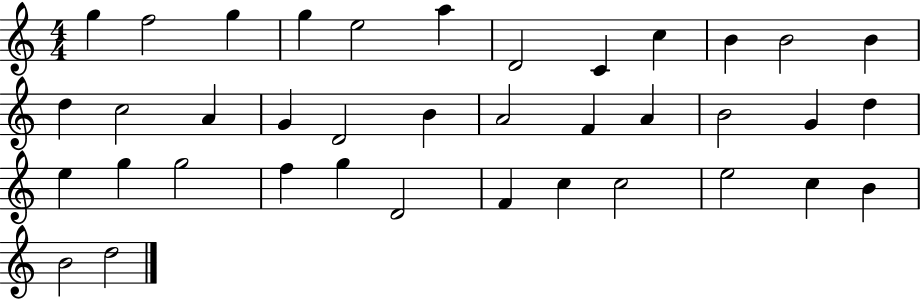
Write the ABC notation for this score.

X:1
T:
M:4/4
L:1/8
K:C
g2 f4 g2 | g2 e4 a2 | D4 C2 c2 | B2 B4 B2 |
d2 c4 A2 | G2 D4 B2 | A4 F2 A2 | B4 G2 d2 |
e2 g2 g4 | f2 g2 D4 | F2 c2 c4 | e4 c2 B2 |
B4 d4 |]